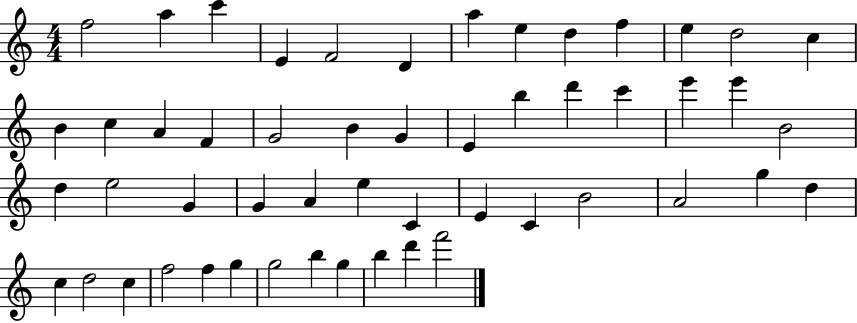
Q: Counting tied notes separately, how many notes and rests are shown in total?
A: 52